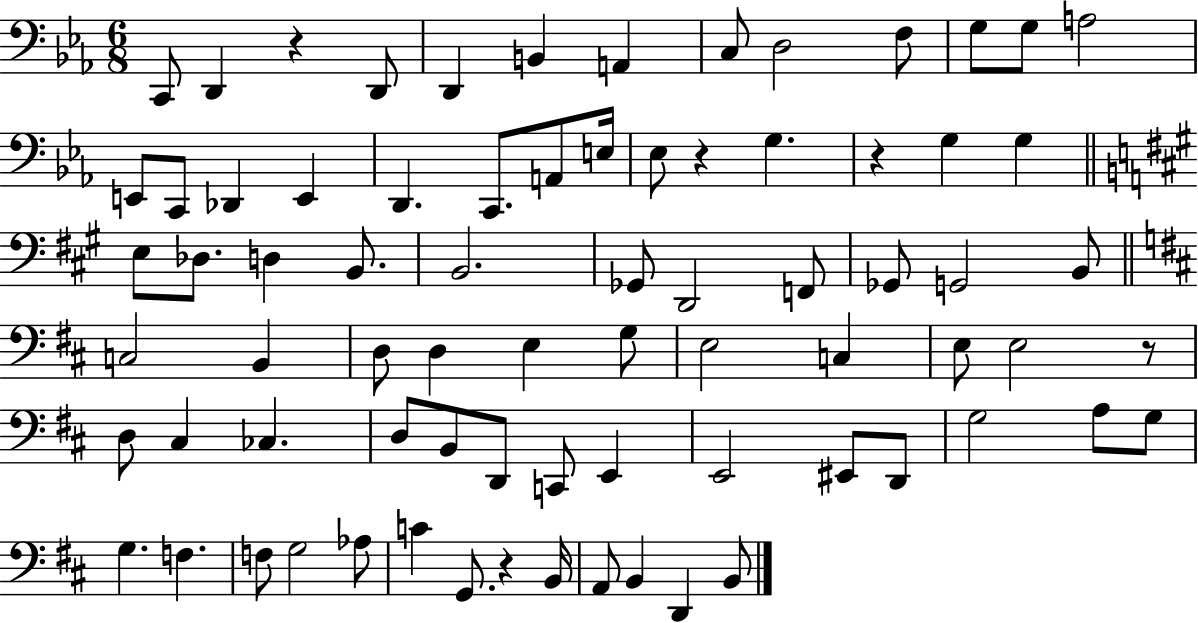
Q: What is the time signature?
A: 6/8